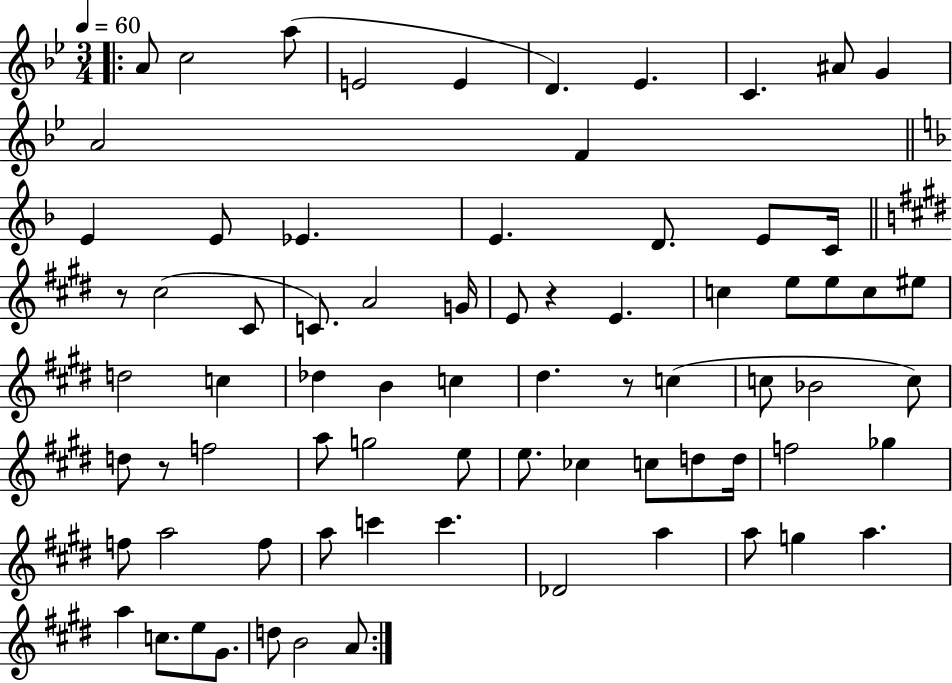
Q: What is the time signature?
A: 3/4